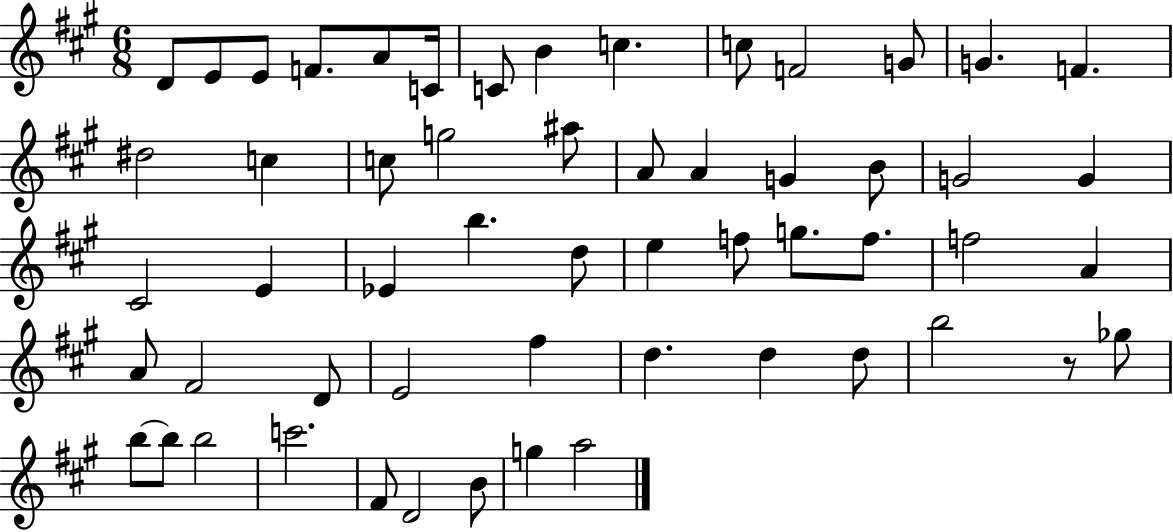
D4/e E4/e E4/e F4/e. A4/e C4/s C4/e B4/q C5/q. C5/e F4/h G4/e G4/q. F4/q. D#5/h C5/q C5/e G5/h A#5/e A4/e A4/q G4/q B4/e G4/h G4/q C#4/h E4/q Eb4/q B5/q. D5/e E5/q F5/e G5/e. F5/e. F5/h A4/q A4/e F#4/h D4/e E4/h F#5/q D5/q. D5/q D5/e B5/h R/e Gb5/e B5/e B5/e B5/h C6/h. F#4/e D4/h B4/e G5/q A5/h